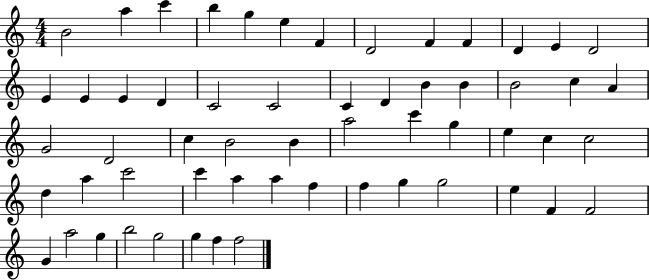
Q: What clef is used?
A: treble